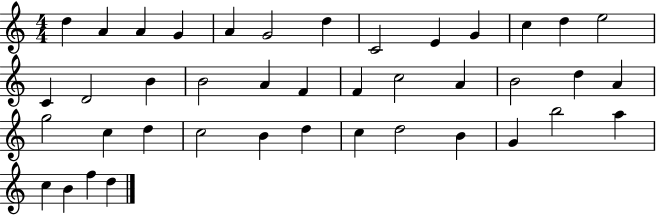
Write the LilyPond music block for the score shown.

{
  \clef treble
  \numericTimeSignature
  \time 4/4
  \key c \major
  d''4 a'4 a'4 g'4 | a'4 g'2 d''4 | c'2 e'4 g'4 | c''4 d''4 e''2 | \break c'4 d'2 b'4 | b'2 a'4 f'4 | f'4 c''2 a'4 | b'2 d''4 a'4 | \break g''2 c''4 d''4 | c''2 b'4 d''4 | c''4 d''2 b'4 | g'4 b''2 a''4 | \break c''4 b'4 f''4 d''4 | \bar "|."
}